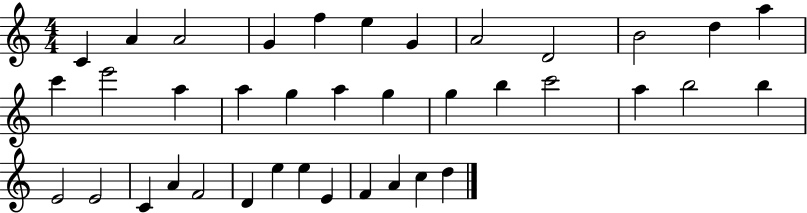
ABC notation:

X:1
T:
M:4/4
L:1/8
K:C
C2 A2 A4 | G2 f2 e2 G2 | A4 D4 | B4 d2 a2 |
c'2 e'4 a2 | a2 g2 a2 g2 | g2 b2 c'4 | a2 b4 b2 |
E4 E4 | C2 A2 F4 | D2 e2 e2 E2 | F2 A2 c2 d2 |]